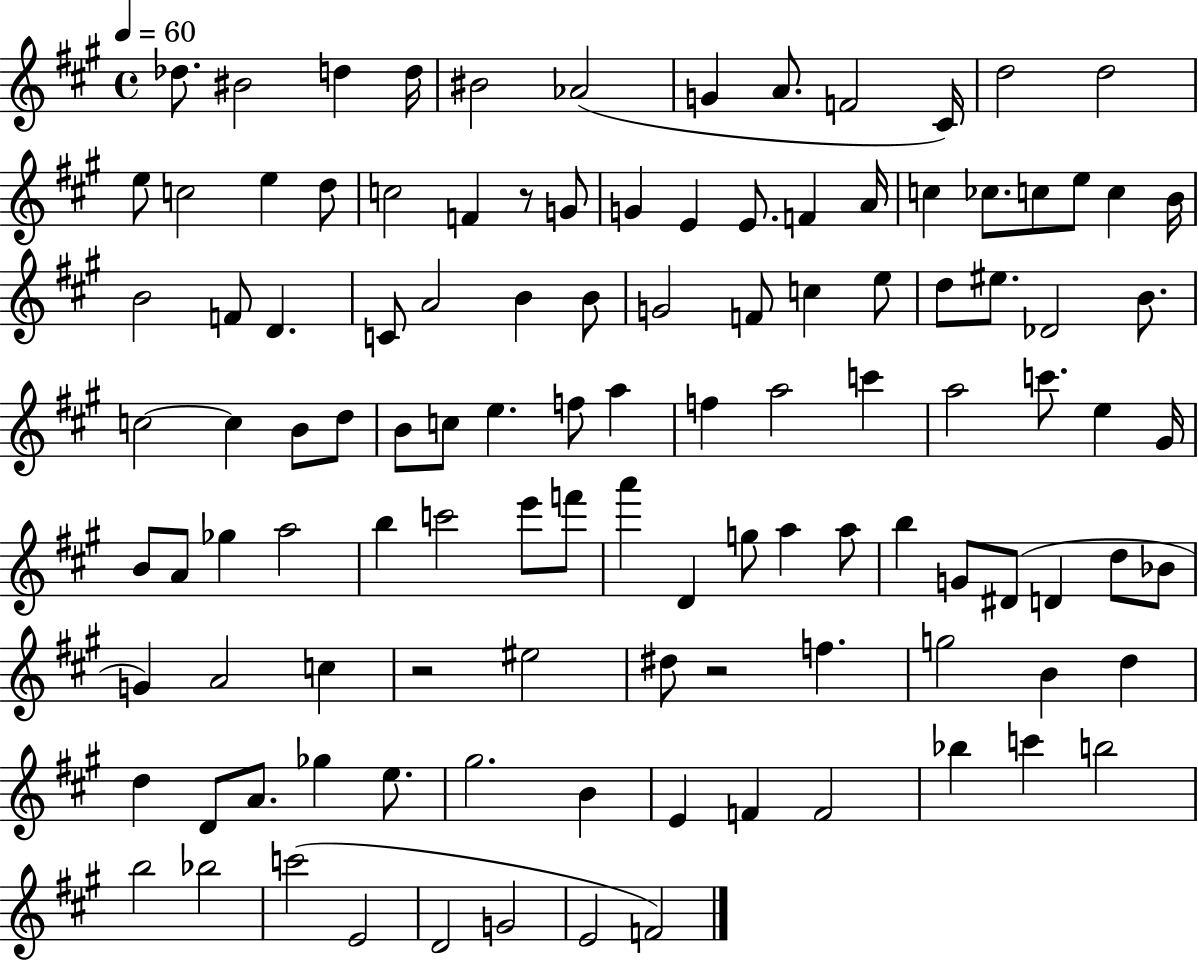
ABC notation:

X:1
T:
M:C
L:1/8
Q:1/4=60
K:A
_d3/2 ^B4 =d2 =d/2 | ^B4 (_A4 | =G2 A3/2 =F4 C/2) | d4 d4 |
e =c4 e2 d | =c4 =F2 z =G | =G2 E2 E3/2 =F2 A/2 | =c2 _c3/2 =c e =c2 B/2 |
B4 =F D3 | =C A4 B2 B | =G4 =F =c2 e | d ^e3/2 _D4 B3/2 |
=c4- =c2 B d | B =c e3 =f a2 | =f2 a4 =c'2 | a4 =c'3/2 e2 G/2 |
B A _g2 a4 | b2 =c'4 e' =f' | a'2 D2 =g a2 a | b2 =G (^D =D2 =d _B |
=G2) A4 =c2 | z4 ^e4 | ^d z4 =f3 | =g4 B2 d2 |
d2 D A3/2 _g2 e3/2 | g6 B2 | E2 =F2 =F4 | _b2 =c'2 =b4 |
b4 _b4 | (=c'4 E4 | D4 =G4 | E4 =F4) |]